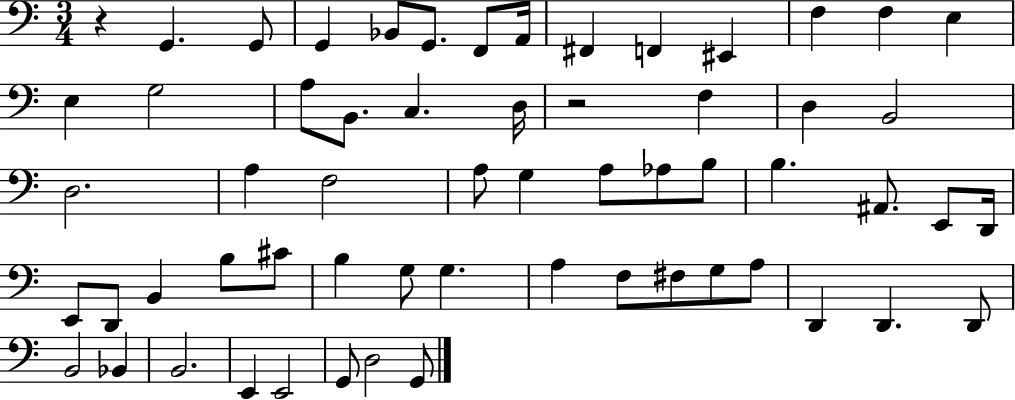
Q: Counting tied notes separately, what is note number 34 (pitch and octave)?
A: D2